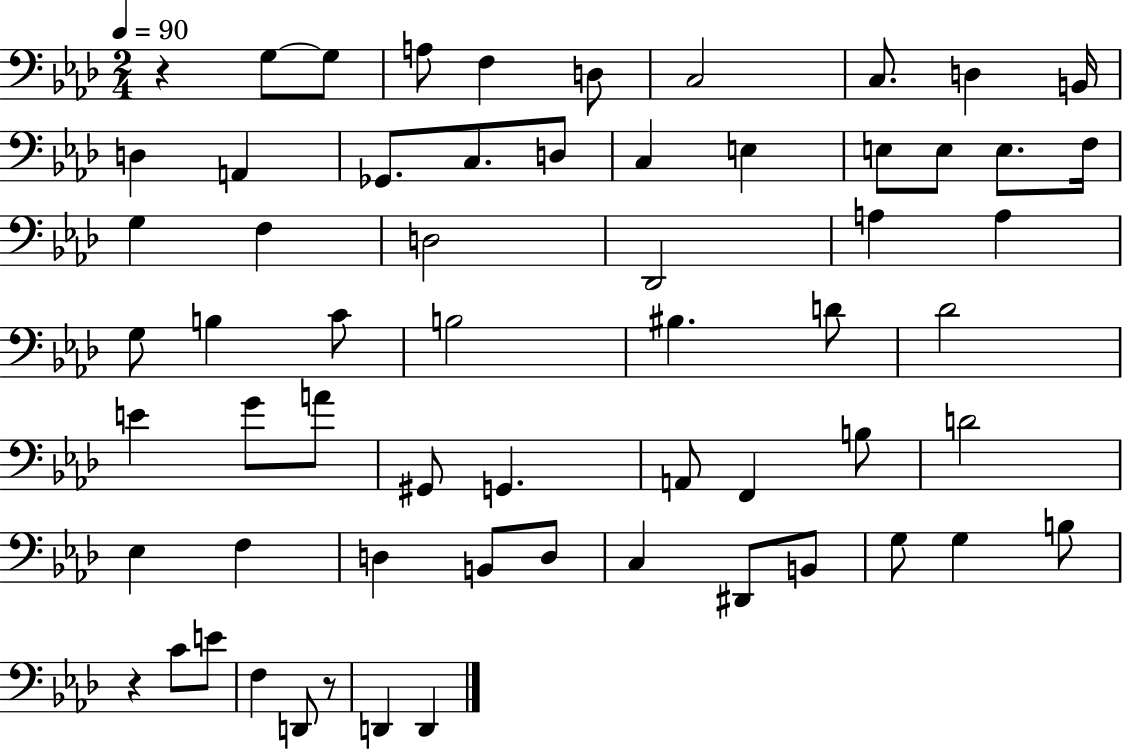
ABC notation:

X:1
T:
M:2/4
L:1/8
Q:1/4=90
K:Ab clef=bass
z2 G,- G, | =A, F,2 =D, | C,4 | C,3/2 =D,2 =B,,/2 |
=D,2 =A,,2 | _G,,3/2 C,3/2 =D, | C,2 =E,2 | =E, =E, =E,3/2 F,/2 |
G,2 F,2 | =D,4 | D,,4 | =A,2 =A,2 |
G, =B,2 C | =B,4 | ^B,3 =D | D4 |
=E2 G =A | ^G,, =G,,3 | =A,, F,,2 =B, | =D4 |
E,2 F,2 | =D,2 =B,, =D, | C,2 ^D,, =B,, | G, G,2 =B, |
z2 C =E | F,2 =D,, z | =D,,2 =D,,2 |]